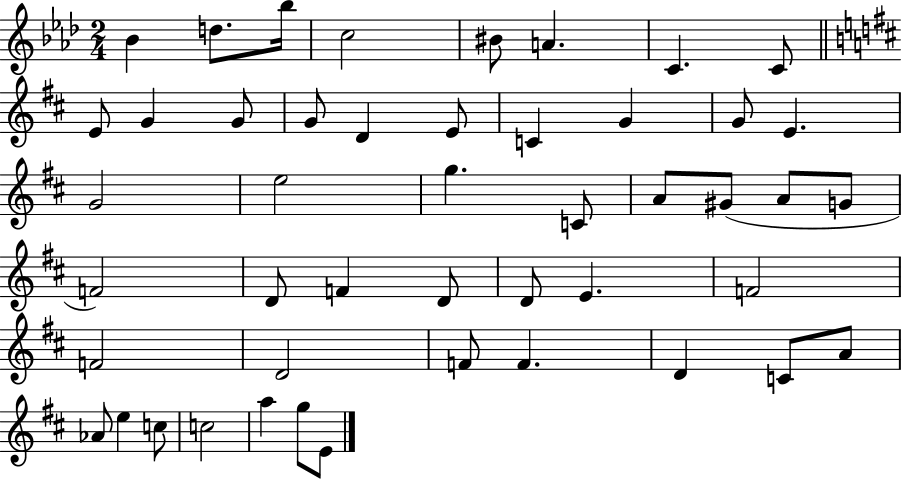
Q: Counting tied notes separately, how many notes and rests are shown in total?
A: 47